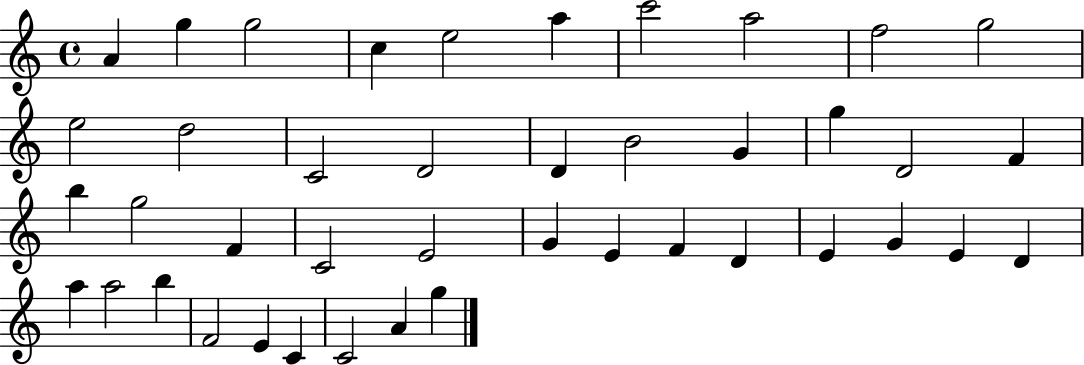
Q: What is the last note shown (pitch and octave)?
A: G5